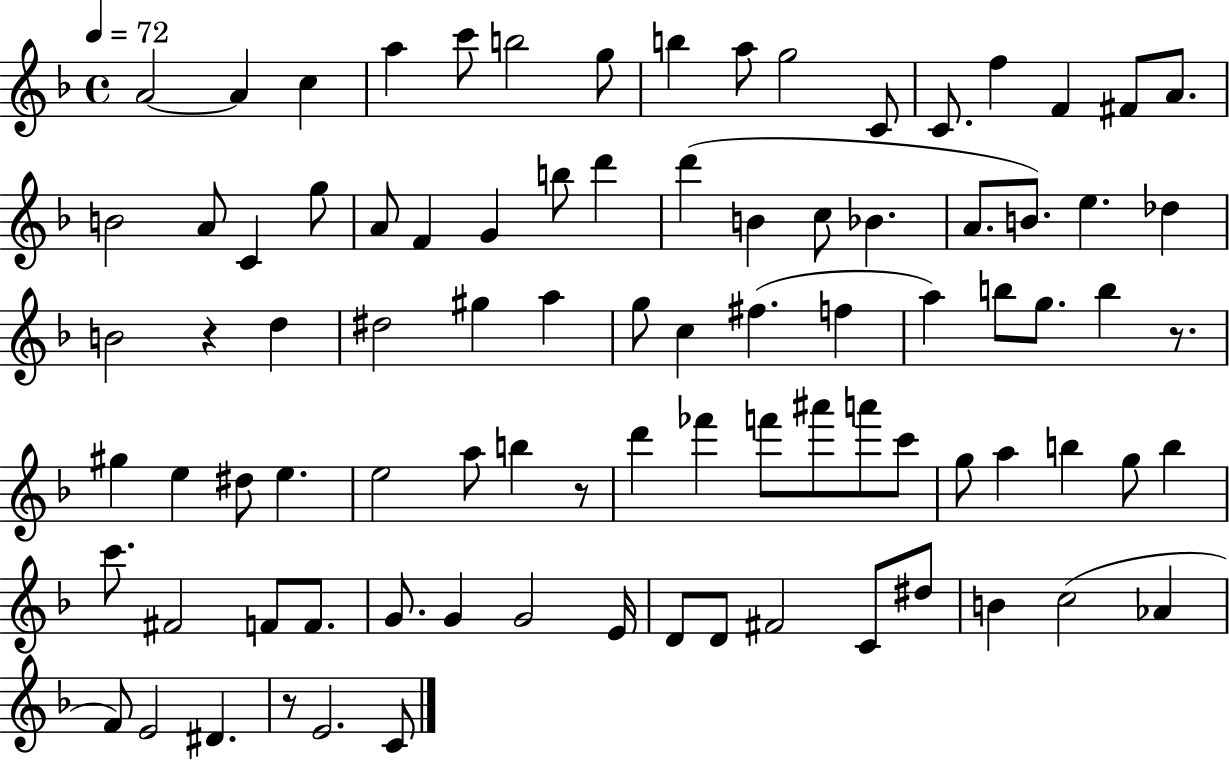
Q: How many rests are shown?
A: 4